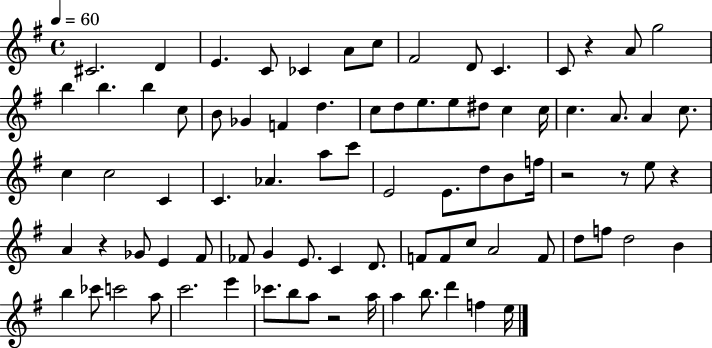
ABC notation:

X:1
T:
M:C
L:1/8
Q:1/4=60
K:G
^C6 D2 | E3 C _C2 A =c | F4 D C3 | C z2 A g4 |
b2 b3 b2 c | B _G2 =F2 d3 | c d e3/2 e ^d c2 c/2 | c3 A3/2 A2 c3/2 |
c2 c4 C2 | C3 _A3 =a c' | E4 E3/2 d B =f/2 | z4 z e z2 |
A2 z2 _G E2 F | _F G2 E3/2 C2 D3/2 | =F =F c A4 =F | d =f d4 B2 |
b2 _c' =c'4 a | c'6 e'2 | _c'3/2 b a z4 a/2 | a2 b3/2 d'2 =f2 e/2 |]